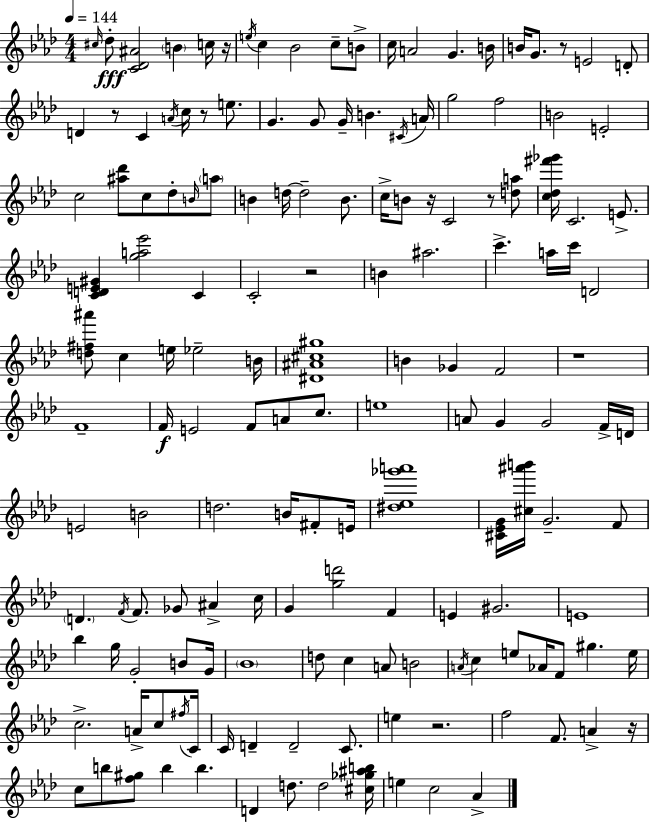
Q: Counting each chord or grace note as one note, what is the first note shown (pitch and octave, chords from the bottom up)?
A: C#5